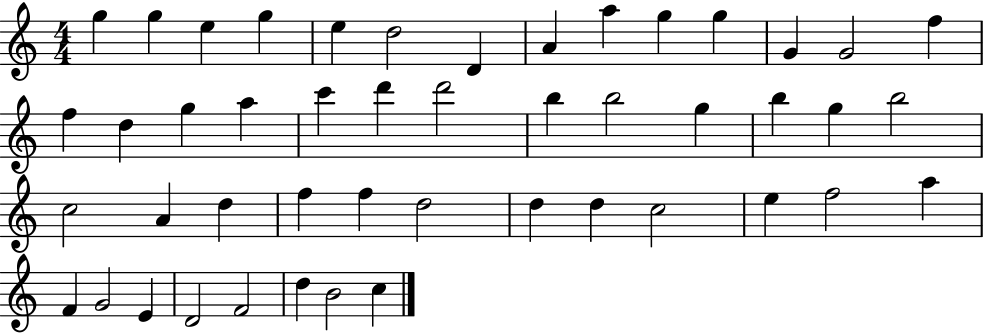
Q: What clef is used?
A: treble